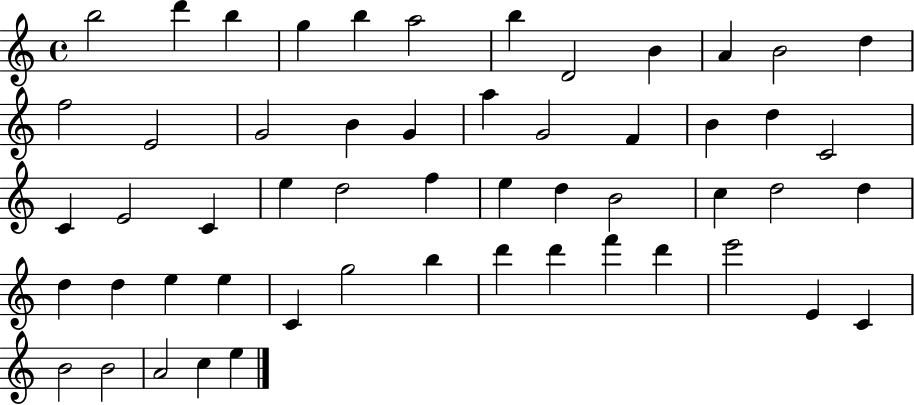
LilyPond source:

{
  \clef treble
  \time 4/4
  \defaultTimeSignature
  \key c \major
  b''2 d'''4 b''4 | g''4 b''4 a''2 | b''4 d'2 b'4 | a'4 b'2 d''4 | \break f''2 e'2 | g'2 b'4 g'4 | a''4 g'2 f'4 | b'4 d''4 c'2 | \break c'4 e'2 c'4 | e''4 d''2 f''4 | e''4 d''4 b'2 | c''4 d''2 d''4 | \break d''4 d''4 e''4 e''4 | c'4 g''2 b''4 | d'''4 d'''4 f'''4 d'''4 | e'''2 e'4 c'4 | \break b'2 b'2 | a'2 c''4 e''4 | \bar "|."
}